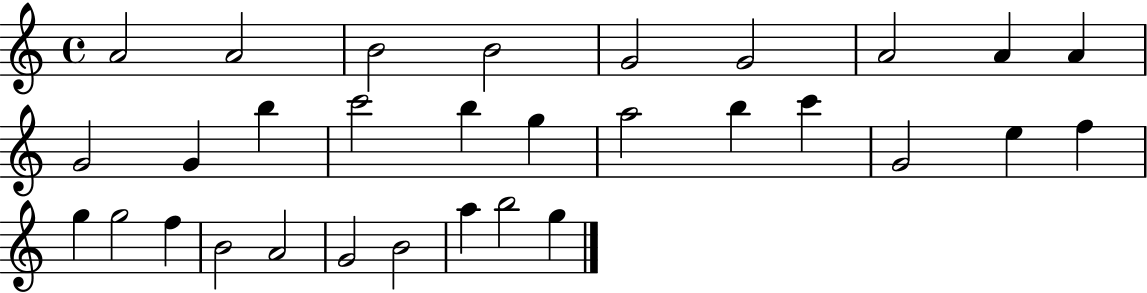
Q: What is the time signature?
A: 4/4